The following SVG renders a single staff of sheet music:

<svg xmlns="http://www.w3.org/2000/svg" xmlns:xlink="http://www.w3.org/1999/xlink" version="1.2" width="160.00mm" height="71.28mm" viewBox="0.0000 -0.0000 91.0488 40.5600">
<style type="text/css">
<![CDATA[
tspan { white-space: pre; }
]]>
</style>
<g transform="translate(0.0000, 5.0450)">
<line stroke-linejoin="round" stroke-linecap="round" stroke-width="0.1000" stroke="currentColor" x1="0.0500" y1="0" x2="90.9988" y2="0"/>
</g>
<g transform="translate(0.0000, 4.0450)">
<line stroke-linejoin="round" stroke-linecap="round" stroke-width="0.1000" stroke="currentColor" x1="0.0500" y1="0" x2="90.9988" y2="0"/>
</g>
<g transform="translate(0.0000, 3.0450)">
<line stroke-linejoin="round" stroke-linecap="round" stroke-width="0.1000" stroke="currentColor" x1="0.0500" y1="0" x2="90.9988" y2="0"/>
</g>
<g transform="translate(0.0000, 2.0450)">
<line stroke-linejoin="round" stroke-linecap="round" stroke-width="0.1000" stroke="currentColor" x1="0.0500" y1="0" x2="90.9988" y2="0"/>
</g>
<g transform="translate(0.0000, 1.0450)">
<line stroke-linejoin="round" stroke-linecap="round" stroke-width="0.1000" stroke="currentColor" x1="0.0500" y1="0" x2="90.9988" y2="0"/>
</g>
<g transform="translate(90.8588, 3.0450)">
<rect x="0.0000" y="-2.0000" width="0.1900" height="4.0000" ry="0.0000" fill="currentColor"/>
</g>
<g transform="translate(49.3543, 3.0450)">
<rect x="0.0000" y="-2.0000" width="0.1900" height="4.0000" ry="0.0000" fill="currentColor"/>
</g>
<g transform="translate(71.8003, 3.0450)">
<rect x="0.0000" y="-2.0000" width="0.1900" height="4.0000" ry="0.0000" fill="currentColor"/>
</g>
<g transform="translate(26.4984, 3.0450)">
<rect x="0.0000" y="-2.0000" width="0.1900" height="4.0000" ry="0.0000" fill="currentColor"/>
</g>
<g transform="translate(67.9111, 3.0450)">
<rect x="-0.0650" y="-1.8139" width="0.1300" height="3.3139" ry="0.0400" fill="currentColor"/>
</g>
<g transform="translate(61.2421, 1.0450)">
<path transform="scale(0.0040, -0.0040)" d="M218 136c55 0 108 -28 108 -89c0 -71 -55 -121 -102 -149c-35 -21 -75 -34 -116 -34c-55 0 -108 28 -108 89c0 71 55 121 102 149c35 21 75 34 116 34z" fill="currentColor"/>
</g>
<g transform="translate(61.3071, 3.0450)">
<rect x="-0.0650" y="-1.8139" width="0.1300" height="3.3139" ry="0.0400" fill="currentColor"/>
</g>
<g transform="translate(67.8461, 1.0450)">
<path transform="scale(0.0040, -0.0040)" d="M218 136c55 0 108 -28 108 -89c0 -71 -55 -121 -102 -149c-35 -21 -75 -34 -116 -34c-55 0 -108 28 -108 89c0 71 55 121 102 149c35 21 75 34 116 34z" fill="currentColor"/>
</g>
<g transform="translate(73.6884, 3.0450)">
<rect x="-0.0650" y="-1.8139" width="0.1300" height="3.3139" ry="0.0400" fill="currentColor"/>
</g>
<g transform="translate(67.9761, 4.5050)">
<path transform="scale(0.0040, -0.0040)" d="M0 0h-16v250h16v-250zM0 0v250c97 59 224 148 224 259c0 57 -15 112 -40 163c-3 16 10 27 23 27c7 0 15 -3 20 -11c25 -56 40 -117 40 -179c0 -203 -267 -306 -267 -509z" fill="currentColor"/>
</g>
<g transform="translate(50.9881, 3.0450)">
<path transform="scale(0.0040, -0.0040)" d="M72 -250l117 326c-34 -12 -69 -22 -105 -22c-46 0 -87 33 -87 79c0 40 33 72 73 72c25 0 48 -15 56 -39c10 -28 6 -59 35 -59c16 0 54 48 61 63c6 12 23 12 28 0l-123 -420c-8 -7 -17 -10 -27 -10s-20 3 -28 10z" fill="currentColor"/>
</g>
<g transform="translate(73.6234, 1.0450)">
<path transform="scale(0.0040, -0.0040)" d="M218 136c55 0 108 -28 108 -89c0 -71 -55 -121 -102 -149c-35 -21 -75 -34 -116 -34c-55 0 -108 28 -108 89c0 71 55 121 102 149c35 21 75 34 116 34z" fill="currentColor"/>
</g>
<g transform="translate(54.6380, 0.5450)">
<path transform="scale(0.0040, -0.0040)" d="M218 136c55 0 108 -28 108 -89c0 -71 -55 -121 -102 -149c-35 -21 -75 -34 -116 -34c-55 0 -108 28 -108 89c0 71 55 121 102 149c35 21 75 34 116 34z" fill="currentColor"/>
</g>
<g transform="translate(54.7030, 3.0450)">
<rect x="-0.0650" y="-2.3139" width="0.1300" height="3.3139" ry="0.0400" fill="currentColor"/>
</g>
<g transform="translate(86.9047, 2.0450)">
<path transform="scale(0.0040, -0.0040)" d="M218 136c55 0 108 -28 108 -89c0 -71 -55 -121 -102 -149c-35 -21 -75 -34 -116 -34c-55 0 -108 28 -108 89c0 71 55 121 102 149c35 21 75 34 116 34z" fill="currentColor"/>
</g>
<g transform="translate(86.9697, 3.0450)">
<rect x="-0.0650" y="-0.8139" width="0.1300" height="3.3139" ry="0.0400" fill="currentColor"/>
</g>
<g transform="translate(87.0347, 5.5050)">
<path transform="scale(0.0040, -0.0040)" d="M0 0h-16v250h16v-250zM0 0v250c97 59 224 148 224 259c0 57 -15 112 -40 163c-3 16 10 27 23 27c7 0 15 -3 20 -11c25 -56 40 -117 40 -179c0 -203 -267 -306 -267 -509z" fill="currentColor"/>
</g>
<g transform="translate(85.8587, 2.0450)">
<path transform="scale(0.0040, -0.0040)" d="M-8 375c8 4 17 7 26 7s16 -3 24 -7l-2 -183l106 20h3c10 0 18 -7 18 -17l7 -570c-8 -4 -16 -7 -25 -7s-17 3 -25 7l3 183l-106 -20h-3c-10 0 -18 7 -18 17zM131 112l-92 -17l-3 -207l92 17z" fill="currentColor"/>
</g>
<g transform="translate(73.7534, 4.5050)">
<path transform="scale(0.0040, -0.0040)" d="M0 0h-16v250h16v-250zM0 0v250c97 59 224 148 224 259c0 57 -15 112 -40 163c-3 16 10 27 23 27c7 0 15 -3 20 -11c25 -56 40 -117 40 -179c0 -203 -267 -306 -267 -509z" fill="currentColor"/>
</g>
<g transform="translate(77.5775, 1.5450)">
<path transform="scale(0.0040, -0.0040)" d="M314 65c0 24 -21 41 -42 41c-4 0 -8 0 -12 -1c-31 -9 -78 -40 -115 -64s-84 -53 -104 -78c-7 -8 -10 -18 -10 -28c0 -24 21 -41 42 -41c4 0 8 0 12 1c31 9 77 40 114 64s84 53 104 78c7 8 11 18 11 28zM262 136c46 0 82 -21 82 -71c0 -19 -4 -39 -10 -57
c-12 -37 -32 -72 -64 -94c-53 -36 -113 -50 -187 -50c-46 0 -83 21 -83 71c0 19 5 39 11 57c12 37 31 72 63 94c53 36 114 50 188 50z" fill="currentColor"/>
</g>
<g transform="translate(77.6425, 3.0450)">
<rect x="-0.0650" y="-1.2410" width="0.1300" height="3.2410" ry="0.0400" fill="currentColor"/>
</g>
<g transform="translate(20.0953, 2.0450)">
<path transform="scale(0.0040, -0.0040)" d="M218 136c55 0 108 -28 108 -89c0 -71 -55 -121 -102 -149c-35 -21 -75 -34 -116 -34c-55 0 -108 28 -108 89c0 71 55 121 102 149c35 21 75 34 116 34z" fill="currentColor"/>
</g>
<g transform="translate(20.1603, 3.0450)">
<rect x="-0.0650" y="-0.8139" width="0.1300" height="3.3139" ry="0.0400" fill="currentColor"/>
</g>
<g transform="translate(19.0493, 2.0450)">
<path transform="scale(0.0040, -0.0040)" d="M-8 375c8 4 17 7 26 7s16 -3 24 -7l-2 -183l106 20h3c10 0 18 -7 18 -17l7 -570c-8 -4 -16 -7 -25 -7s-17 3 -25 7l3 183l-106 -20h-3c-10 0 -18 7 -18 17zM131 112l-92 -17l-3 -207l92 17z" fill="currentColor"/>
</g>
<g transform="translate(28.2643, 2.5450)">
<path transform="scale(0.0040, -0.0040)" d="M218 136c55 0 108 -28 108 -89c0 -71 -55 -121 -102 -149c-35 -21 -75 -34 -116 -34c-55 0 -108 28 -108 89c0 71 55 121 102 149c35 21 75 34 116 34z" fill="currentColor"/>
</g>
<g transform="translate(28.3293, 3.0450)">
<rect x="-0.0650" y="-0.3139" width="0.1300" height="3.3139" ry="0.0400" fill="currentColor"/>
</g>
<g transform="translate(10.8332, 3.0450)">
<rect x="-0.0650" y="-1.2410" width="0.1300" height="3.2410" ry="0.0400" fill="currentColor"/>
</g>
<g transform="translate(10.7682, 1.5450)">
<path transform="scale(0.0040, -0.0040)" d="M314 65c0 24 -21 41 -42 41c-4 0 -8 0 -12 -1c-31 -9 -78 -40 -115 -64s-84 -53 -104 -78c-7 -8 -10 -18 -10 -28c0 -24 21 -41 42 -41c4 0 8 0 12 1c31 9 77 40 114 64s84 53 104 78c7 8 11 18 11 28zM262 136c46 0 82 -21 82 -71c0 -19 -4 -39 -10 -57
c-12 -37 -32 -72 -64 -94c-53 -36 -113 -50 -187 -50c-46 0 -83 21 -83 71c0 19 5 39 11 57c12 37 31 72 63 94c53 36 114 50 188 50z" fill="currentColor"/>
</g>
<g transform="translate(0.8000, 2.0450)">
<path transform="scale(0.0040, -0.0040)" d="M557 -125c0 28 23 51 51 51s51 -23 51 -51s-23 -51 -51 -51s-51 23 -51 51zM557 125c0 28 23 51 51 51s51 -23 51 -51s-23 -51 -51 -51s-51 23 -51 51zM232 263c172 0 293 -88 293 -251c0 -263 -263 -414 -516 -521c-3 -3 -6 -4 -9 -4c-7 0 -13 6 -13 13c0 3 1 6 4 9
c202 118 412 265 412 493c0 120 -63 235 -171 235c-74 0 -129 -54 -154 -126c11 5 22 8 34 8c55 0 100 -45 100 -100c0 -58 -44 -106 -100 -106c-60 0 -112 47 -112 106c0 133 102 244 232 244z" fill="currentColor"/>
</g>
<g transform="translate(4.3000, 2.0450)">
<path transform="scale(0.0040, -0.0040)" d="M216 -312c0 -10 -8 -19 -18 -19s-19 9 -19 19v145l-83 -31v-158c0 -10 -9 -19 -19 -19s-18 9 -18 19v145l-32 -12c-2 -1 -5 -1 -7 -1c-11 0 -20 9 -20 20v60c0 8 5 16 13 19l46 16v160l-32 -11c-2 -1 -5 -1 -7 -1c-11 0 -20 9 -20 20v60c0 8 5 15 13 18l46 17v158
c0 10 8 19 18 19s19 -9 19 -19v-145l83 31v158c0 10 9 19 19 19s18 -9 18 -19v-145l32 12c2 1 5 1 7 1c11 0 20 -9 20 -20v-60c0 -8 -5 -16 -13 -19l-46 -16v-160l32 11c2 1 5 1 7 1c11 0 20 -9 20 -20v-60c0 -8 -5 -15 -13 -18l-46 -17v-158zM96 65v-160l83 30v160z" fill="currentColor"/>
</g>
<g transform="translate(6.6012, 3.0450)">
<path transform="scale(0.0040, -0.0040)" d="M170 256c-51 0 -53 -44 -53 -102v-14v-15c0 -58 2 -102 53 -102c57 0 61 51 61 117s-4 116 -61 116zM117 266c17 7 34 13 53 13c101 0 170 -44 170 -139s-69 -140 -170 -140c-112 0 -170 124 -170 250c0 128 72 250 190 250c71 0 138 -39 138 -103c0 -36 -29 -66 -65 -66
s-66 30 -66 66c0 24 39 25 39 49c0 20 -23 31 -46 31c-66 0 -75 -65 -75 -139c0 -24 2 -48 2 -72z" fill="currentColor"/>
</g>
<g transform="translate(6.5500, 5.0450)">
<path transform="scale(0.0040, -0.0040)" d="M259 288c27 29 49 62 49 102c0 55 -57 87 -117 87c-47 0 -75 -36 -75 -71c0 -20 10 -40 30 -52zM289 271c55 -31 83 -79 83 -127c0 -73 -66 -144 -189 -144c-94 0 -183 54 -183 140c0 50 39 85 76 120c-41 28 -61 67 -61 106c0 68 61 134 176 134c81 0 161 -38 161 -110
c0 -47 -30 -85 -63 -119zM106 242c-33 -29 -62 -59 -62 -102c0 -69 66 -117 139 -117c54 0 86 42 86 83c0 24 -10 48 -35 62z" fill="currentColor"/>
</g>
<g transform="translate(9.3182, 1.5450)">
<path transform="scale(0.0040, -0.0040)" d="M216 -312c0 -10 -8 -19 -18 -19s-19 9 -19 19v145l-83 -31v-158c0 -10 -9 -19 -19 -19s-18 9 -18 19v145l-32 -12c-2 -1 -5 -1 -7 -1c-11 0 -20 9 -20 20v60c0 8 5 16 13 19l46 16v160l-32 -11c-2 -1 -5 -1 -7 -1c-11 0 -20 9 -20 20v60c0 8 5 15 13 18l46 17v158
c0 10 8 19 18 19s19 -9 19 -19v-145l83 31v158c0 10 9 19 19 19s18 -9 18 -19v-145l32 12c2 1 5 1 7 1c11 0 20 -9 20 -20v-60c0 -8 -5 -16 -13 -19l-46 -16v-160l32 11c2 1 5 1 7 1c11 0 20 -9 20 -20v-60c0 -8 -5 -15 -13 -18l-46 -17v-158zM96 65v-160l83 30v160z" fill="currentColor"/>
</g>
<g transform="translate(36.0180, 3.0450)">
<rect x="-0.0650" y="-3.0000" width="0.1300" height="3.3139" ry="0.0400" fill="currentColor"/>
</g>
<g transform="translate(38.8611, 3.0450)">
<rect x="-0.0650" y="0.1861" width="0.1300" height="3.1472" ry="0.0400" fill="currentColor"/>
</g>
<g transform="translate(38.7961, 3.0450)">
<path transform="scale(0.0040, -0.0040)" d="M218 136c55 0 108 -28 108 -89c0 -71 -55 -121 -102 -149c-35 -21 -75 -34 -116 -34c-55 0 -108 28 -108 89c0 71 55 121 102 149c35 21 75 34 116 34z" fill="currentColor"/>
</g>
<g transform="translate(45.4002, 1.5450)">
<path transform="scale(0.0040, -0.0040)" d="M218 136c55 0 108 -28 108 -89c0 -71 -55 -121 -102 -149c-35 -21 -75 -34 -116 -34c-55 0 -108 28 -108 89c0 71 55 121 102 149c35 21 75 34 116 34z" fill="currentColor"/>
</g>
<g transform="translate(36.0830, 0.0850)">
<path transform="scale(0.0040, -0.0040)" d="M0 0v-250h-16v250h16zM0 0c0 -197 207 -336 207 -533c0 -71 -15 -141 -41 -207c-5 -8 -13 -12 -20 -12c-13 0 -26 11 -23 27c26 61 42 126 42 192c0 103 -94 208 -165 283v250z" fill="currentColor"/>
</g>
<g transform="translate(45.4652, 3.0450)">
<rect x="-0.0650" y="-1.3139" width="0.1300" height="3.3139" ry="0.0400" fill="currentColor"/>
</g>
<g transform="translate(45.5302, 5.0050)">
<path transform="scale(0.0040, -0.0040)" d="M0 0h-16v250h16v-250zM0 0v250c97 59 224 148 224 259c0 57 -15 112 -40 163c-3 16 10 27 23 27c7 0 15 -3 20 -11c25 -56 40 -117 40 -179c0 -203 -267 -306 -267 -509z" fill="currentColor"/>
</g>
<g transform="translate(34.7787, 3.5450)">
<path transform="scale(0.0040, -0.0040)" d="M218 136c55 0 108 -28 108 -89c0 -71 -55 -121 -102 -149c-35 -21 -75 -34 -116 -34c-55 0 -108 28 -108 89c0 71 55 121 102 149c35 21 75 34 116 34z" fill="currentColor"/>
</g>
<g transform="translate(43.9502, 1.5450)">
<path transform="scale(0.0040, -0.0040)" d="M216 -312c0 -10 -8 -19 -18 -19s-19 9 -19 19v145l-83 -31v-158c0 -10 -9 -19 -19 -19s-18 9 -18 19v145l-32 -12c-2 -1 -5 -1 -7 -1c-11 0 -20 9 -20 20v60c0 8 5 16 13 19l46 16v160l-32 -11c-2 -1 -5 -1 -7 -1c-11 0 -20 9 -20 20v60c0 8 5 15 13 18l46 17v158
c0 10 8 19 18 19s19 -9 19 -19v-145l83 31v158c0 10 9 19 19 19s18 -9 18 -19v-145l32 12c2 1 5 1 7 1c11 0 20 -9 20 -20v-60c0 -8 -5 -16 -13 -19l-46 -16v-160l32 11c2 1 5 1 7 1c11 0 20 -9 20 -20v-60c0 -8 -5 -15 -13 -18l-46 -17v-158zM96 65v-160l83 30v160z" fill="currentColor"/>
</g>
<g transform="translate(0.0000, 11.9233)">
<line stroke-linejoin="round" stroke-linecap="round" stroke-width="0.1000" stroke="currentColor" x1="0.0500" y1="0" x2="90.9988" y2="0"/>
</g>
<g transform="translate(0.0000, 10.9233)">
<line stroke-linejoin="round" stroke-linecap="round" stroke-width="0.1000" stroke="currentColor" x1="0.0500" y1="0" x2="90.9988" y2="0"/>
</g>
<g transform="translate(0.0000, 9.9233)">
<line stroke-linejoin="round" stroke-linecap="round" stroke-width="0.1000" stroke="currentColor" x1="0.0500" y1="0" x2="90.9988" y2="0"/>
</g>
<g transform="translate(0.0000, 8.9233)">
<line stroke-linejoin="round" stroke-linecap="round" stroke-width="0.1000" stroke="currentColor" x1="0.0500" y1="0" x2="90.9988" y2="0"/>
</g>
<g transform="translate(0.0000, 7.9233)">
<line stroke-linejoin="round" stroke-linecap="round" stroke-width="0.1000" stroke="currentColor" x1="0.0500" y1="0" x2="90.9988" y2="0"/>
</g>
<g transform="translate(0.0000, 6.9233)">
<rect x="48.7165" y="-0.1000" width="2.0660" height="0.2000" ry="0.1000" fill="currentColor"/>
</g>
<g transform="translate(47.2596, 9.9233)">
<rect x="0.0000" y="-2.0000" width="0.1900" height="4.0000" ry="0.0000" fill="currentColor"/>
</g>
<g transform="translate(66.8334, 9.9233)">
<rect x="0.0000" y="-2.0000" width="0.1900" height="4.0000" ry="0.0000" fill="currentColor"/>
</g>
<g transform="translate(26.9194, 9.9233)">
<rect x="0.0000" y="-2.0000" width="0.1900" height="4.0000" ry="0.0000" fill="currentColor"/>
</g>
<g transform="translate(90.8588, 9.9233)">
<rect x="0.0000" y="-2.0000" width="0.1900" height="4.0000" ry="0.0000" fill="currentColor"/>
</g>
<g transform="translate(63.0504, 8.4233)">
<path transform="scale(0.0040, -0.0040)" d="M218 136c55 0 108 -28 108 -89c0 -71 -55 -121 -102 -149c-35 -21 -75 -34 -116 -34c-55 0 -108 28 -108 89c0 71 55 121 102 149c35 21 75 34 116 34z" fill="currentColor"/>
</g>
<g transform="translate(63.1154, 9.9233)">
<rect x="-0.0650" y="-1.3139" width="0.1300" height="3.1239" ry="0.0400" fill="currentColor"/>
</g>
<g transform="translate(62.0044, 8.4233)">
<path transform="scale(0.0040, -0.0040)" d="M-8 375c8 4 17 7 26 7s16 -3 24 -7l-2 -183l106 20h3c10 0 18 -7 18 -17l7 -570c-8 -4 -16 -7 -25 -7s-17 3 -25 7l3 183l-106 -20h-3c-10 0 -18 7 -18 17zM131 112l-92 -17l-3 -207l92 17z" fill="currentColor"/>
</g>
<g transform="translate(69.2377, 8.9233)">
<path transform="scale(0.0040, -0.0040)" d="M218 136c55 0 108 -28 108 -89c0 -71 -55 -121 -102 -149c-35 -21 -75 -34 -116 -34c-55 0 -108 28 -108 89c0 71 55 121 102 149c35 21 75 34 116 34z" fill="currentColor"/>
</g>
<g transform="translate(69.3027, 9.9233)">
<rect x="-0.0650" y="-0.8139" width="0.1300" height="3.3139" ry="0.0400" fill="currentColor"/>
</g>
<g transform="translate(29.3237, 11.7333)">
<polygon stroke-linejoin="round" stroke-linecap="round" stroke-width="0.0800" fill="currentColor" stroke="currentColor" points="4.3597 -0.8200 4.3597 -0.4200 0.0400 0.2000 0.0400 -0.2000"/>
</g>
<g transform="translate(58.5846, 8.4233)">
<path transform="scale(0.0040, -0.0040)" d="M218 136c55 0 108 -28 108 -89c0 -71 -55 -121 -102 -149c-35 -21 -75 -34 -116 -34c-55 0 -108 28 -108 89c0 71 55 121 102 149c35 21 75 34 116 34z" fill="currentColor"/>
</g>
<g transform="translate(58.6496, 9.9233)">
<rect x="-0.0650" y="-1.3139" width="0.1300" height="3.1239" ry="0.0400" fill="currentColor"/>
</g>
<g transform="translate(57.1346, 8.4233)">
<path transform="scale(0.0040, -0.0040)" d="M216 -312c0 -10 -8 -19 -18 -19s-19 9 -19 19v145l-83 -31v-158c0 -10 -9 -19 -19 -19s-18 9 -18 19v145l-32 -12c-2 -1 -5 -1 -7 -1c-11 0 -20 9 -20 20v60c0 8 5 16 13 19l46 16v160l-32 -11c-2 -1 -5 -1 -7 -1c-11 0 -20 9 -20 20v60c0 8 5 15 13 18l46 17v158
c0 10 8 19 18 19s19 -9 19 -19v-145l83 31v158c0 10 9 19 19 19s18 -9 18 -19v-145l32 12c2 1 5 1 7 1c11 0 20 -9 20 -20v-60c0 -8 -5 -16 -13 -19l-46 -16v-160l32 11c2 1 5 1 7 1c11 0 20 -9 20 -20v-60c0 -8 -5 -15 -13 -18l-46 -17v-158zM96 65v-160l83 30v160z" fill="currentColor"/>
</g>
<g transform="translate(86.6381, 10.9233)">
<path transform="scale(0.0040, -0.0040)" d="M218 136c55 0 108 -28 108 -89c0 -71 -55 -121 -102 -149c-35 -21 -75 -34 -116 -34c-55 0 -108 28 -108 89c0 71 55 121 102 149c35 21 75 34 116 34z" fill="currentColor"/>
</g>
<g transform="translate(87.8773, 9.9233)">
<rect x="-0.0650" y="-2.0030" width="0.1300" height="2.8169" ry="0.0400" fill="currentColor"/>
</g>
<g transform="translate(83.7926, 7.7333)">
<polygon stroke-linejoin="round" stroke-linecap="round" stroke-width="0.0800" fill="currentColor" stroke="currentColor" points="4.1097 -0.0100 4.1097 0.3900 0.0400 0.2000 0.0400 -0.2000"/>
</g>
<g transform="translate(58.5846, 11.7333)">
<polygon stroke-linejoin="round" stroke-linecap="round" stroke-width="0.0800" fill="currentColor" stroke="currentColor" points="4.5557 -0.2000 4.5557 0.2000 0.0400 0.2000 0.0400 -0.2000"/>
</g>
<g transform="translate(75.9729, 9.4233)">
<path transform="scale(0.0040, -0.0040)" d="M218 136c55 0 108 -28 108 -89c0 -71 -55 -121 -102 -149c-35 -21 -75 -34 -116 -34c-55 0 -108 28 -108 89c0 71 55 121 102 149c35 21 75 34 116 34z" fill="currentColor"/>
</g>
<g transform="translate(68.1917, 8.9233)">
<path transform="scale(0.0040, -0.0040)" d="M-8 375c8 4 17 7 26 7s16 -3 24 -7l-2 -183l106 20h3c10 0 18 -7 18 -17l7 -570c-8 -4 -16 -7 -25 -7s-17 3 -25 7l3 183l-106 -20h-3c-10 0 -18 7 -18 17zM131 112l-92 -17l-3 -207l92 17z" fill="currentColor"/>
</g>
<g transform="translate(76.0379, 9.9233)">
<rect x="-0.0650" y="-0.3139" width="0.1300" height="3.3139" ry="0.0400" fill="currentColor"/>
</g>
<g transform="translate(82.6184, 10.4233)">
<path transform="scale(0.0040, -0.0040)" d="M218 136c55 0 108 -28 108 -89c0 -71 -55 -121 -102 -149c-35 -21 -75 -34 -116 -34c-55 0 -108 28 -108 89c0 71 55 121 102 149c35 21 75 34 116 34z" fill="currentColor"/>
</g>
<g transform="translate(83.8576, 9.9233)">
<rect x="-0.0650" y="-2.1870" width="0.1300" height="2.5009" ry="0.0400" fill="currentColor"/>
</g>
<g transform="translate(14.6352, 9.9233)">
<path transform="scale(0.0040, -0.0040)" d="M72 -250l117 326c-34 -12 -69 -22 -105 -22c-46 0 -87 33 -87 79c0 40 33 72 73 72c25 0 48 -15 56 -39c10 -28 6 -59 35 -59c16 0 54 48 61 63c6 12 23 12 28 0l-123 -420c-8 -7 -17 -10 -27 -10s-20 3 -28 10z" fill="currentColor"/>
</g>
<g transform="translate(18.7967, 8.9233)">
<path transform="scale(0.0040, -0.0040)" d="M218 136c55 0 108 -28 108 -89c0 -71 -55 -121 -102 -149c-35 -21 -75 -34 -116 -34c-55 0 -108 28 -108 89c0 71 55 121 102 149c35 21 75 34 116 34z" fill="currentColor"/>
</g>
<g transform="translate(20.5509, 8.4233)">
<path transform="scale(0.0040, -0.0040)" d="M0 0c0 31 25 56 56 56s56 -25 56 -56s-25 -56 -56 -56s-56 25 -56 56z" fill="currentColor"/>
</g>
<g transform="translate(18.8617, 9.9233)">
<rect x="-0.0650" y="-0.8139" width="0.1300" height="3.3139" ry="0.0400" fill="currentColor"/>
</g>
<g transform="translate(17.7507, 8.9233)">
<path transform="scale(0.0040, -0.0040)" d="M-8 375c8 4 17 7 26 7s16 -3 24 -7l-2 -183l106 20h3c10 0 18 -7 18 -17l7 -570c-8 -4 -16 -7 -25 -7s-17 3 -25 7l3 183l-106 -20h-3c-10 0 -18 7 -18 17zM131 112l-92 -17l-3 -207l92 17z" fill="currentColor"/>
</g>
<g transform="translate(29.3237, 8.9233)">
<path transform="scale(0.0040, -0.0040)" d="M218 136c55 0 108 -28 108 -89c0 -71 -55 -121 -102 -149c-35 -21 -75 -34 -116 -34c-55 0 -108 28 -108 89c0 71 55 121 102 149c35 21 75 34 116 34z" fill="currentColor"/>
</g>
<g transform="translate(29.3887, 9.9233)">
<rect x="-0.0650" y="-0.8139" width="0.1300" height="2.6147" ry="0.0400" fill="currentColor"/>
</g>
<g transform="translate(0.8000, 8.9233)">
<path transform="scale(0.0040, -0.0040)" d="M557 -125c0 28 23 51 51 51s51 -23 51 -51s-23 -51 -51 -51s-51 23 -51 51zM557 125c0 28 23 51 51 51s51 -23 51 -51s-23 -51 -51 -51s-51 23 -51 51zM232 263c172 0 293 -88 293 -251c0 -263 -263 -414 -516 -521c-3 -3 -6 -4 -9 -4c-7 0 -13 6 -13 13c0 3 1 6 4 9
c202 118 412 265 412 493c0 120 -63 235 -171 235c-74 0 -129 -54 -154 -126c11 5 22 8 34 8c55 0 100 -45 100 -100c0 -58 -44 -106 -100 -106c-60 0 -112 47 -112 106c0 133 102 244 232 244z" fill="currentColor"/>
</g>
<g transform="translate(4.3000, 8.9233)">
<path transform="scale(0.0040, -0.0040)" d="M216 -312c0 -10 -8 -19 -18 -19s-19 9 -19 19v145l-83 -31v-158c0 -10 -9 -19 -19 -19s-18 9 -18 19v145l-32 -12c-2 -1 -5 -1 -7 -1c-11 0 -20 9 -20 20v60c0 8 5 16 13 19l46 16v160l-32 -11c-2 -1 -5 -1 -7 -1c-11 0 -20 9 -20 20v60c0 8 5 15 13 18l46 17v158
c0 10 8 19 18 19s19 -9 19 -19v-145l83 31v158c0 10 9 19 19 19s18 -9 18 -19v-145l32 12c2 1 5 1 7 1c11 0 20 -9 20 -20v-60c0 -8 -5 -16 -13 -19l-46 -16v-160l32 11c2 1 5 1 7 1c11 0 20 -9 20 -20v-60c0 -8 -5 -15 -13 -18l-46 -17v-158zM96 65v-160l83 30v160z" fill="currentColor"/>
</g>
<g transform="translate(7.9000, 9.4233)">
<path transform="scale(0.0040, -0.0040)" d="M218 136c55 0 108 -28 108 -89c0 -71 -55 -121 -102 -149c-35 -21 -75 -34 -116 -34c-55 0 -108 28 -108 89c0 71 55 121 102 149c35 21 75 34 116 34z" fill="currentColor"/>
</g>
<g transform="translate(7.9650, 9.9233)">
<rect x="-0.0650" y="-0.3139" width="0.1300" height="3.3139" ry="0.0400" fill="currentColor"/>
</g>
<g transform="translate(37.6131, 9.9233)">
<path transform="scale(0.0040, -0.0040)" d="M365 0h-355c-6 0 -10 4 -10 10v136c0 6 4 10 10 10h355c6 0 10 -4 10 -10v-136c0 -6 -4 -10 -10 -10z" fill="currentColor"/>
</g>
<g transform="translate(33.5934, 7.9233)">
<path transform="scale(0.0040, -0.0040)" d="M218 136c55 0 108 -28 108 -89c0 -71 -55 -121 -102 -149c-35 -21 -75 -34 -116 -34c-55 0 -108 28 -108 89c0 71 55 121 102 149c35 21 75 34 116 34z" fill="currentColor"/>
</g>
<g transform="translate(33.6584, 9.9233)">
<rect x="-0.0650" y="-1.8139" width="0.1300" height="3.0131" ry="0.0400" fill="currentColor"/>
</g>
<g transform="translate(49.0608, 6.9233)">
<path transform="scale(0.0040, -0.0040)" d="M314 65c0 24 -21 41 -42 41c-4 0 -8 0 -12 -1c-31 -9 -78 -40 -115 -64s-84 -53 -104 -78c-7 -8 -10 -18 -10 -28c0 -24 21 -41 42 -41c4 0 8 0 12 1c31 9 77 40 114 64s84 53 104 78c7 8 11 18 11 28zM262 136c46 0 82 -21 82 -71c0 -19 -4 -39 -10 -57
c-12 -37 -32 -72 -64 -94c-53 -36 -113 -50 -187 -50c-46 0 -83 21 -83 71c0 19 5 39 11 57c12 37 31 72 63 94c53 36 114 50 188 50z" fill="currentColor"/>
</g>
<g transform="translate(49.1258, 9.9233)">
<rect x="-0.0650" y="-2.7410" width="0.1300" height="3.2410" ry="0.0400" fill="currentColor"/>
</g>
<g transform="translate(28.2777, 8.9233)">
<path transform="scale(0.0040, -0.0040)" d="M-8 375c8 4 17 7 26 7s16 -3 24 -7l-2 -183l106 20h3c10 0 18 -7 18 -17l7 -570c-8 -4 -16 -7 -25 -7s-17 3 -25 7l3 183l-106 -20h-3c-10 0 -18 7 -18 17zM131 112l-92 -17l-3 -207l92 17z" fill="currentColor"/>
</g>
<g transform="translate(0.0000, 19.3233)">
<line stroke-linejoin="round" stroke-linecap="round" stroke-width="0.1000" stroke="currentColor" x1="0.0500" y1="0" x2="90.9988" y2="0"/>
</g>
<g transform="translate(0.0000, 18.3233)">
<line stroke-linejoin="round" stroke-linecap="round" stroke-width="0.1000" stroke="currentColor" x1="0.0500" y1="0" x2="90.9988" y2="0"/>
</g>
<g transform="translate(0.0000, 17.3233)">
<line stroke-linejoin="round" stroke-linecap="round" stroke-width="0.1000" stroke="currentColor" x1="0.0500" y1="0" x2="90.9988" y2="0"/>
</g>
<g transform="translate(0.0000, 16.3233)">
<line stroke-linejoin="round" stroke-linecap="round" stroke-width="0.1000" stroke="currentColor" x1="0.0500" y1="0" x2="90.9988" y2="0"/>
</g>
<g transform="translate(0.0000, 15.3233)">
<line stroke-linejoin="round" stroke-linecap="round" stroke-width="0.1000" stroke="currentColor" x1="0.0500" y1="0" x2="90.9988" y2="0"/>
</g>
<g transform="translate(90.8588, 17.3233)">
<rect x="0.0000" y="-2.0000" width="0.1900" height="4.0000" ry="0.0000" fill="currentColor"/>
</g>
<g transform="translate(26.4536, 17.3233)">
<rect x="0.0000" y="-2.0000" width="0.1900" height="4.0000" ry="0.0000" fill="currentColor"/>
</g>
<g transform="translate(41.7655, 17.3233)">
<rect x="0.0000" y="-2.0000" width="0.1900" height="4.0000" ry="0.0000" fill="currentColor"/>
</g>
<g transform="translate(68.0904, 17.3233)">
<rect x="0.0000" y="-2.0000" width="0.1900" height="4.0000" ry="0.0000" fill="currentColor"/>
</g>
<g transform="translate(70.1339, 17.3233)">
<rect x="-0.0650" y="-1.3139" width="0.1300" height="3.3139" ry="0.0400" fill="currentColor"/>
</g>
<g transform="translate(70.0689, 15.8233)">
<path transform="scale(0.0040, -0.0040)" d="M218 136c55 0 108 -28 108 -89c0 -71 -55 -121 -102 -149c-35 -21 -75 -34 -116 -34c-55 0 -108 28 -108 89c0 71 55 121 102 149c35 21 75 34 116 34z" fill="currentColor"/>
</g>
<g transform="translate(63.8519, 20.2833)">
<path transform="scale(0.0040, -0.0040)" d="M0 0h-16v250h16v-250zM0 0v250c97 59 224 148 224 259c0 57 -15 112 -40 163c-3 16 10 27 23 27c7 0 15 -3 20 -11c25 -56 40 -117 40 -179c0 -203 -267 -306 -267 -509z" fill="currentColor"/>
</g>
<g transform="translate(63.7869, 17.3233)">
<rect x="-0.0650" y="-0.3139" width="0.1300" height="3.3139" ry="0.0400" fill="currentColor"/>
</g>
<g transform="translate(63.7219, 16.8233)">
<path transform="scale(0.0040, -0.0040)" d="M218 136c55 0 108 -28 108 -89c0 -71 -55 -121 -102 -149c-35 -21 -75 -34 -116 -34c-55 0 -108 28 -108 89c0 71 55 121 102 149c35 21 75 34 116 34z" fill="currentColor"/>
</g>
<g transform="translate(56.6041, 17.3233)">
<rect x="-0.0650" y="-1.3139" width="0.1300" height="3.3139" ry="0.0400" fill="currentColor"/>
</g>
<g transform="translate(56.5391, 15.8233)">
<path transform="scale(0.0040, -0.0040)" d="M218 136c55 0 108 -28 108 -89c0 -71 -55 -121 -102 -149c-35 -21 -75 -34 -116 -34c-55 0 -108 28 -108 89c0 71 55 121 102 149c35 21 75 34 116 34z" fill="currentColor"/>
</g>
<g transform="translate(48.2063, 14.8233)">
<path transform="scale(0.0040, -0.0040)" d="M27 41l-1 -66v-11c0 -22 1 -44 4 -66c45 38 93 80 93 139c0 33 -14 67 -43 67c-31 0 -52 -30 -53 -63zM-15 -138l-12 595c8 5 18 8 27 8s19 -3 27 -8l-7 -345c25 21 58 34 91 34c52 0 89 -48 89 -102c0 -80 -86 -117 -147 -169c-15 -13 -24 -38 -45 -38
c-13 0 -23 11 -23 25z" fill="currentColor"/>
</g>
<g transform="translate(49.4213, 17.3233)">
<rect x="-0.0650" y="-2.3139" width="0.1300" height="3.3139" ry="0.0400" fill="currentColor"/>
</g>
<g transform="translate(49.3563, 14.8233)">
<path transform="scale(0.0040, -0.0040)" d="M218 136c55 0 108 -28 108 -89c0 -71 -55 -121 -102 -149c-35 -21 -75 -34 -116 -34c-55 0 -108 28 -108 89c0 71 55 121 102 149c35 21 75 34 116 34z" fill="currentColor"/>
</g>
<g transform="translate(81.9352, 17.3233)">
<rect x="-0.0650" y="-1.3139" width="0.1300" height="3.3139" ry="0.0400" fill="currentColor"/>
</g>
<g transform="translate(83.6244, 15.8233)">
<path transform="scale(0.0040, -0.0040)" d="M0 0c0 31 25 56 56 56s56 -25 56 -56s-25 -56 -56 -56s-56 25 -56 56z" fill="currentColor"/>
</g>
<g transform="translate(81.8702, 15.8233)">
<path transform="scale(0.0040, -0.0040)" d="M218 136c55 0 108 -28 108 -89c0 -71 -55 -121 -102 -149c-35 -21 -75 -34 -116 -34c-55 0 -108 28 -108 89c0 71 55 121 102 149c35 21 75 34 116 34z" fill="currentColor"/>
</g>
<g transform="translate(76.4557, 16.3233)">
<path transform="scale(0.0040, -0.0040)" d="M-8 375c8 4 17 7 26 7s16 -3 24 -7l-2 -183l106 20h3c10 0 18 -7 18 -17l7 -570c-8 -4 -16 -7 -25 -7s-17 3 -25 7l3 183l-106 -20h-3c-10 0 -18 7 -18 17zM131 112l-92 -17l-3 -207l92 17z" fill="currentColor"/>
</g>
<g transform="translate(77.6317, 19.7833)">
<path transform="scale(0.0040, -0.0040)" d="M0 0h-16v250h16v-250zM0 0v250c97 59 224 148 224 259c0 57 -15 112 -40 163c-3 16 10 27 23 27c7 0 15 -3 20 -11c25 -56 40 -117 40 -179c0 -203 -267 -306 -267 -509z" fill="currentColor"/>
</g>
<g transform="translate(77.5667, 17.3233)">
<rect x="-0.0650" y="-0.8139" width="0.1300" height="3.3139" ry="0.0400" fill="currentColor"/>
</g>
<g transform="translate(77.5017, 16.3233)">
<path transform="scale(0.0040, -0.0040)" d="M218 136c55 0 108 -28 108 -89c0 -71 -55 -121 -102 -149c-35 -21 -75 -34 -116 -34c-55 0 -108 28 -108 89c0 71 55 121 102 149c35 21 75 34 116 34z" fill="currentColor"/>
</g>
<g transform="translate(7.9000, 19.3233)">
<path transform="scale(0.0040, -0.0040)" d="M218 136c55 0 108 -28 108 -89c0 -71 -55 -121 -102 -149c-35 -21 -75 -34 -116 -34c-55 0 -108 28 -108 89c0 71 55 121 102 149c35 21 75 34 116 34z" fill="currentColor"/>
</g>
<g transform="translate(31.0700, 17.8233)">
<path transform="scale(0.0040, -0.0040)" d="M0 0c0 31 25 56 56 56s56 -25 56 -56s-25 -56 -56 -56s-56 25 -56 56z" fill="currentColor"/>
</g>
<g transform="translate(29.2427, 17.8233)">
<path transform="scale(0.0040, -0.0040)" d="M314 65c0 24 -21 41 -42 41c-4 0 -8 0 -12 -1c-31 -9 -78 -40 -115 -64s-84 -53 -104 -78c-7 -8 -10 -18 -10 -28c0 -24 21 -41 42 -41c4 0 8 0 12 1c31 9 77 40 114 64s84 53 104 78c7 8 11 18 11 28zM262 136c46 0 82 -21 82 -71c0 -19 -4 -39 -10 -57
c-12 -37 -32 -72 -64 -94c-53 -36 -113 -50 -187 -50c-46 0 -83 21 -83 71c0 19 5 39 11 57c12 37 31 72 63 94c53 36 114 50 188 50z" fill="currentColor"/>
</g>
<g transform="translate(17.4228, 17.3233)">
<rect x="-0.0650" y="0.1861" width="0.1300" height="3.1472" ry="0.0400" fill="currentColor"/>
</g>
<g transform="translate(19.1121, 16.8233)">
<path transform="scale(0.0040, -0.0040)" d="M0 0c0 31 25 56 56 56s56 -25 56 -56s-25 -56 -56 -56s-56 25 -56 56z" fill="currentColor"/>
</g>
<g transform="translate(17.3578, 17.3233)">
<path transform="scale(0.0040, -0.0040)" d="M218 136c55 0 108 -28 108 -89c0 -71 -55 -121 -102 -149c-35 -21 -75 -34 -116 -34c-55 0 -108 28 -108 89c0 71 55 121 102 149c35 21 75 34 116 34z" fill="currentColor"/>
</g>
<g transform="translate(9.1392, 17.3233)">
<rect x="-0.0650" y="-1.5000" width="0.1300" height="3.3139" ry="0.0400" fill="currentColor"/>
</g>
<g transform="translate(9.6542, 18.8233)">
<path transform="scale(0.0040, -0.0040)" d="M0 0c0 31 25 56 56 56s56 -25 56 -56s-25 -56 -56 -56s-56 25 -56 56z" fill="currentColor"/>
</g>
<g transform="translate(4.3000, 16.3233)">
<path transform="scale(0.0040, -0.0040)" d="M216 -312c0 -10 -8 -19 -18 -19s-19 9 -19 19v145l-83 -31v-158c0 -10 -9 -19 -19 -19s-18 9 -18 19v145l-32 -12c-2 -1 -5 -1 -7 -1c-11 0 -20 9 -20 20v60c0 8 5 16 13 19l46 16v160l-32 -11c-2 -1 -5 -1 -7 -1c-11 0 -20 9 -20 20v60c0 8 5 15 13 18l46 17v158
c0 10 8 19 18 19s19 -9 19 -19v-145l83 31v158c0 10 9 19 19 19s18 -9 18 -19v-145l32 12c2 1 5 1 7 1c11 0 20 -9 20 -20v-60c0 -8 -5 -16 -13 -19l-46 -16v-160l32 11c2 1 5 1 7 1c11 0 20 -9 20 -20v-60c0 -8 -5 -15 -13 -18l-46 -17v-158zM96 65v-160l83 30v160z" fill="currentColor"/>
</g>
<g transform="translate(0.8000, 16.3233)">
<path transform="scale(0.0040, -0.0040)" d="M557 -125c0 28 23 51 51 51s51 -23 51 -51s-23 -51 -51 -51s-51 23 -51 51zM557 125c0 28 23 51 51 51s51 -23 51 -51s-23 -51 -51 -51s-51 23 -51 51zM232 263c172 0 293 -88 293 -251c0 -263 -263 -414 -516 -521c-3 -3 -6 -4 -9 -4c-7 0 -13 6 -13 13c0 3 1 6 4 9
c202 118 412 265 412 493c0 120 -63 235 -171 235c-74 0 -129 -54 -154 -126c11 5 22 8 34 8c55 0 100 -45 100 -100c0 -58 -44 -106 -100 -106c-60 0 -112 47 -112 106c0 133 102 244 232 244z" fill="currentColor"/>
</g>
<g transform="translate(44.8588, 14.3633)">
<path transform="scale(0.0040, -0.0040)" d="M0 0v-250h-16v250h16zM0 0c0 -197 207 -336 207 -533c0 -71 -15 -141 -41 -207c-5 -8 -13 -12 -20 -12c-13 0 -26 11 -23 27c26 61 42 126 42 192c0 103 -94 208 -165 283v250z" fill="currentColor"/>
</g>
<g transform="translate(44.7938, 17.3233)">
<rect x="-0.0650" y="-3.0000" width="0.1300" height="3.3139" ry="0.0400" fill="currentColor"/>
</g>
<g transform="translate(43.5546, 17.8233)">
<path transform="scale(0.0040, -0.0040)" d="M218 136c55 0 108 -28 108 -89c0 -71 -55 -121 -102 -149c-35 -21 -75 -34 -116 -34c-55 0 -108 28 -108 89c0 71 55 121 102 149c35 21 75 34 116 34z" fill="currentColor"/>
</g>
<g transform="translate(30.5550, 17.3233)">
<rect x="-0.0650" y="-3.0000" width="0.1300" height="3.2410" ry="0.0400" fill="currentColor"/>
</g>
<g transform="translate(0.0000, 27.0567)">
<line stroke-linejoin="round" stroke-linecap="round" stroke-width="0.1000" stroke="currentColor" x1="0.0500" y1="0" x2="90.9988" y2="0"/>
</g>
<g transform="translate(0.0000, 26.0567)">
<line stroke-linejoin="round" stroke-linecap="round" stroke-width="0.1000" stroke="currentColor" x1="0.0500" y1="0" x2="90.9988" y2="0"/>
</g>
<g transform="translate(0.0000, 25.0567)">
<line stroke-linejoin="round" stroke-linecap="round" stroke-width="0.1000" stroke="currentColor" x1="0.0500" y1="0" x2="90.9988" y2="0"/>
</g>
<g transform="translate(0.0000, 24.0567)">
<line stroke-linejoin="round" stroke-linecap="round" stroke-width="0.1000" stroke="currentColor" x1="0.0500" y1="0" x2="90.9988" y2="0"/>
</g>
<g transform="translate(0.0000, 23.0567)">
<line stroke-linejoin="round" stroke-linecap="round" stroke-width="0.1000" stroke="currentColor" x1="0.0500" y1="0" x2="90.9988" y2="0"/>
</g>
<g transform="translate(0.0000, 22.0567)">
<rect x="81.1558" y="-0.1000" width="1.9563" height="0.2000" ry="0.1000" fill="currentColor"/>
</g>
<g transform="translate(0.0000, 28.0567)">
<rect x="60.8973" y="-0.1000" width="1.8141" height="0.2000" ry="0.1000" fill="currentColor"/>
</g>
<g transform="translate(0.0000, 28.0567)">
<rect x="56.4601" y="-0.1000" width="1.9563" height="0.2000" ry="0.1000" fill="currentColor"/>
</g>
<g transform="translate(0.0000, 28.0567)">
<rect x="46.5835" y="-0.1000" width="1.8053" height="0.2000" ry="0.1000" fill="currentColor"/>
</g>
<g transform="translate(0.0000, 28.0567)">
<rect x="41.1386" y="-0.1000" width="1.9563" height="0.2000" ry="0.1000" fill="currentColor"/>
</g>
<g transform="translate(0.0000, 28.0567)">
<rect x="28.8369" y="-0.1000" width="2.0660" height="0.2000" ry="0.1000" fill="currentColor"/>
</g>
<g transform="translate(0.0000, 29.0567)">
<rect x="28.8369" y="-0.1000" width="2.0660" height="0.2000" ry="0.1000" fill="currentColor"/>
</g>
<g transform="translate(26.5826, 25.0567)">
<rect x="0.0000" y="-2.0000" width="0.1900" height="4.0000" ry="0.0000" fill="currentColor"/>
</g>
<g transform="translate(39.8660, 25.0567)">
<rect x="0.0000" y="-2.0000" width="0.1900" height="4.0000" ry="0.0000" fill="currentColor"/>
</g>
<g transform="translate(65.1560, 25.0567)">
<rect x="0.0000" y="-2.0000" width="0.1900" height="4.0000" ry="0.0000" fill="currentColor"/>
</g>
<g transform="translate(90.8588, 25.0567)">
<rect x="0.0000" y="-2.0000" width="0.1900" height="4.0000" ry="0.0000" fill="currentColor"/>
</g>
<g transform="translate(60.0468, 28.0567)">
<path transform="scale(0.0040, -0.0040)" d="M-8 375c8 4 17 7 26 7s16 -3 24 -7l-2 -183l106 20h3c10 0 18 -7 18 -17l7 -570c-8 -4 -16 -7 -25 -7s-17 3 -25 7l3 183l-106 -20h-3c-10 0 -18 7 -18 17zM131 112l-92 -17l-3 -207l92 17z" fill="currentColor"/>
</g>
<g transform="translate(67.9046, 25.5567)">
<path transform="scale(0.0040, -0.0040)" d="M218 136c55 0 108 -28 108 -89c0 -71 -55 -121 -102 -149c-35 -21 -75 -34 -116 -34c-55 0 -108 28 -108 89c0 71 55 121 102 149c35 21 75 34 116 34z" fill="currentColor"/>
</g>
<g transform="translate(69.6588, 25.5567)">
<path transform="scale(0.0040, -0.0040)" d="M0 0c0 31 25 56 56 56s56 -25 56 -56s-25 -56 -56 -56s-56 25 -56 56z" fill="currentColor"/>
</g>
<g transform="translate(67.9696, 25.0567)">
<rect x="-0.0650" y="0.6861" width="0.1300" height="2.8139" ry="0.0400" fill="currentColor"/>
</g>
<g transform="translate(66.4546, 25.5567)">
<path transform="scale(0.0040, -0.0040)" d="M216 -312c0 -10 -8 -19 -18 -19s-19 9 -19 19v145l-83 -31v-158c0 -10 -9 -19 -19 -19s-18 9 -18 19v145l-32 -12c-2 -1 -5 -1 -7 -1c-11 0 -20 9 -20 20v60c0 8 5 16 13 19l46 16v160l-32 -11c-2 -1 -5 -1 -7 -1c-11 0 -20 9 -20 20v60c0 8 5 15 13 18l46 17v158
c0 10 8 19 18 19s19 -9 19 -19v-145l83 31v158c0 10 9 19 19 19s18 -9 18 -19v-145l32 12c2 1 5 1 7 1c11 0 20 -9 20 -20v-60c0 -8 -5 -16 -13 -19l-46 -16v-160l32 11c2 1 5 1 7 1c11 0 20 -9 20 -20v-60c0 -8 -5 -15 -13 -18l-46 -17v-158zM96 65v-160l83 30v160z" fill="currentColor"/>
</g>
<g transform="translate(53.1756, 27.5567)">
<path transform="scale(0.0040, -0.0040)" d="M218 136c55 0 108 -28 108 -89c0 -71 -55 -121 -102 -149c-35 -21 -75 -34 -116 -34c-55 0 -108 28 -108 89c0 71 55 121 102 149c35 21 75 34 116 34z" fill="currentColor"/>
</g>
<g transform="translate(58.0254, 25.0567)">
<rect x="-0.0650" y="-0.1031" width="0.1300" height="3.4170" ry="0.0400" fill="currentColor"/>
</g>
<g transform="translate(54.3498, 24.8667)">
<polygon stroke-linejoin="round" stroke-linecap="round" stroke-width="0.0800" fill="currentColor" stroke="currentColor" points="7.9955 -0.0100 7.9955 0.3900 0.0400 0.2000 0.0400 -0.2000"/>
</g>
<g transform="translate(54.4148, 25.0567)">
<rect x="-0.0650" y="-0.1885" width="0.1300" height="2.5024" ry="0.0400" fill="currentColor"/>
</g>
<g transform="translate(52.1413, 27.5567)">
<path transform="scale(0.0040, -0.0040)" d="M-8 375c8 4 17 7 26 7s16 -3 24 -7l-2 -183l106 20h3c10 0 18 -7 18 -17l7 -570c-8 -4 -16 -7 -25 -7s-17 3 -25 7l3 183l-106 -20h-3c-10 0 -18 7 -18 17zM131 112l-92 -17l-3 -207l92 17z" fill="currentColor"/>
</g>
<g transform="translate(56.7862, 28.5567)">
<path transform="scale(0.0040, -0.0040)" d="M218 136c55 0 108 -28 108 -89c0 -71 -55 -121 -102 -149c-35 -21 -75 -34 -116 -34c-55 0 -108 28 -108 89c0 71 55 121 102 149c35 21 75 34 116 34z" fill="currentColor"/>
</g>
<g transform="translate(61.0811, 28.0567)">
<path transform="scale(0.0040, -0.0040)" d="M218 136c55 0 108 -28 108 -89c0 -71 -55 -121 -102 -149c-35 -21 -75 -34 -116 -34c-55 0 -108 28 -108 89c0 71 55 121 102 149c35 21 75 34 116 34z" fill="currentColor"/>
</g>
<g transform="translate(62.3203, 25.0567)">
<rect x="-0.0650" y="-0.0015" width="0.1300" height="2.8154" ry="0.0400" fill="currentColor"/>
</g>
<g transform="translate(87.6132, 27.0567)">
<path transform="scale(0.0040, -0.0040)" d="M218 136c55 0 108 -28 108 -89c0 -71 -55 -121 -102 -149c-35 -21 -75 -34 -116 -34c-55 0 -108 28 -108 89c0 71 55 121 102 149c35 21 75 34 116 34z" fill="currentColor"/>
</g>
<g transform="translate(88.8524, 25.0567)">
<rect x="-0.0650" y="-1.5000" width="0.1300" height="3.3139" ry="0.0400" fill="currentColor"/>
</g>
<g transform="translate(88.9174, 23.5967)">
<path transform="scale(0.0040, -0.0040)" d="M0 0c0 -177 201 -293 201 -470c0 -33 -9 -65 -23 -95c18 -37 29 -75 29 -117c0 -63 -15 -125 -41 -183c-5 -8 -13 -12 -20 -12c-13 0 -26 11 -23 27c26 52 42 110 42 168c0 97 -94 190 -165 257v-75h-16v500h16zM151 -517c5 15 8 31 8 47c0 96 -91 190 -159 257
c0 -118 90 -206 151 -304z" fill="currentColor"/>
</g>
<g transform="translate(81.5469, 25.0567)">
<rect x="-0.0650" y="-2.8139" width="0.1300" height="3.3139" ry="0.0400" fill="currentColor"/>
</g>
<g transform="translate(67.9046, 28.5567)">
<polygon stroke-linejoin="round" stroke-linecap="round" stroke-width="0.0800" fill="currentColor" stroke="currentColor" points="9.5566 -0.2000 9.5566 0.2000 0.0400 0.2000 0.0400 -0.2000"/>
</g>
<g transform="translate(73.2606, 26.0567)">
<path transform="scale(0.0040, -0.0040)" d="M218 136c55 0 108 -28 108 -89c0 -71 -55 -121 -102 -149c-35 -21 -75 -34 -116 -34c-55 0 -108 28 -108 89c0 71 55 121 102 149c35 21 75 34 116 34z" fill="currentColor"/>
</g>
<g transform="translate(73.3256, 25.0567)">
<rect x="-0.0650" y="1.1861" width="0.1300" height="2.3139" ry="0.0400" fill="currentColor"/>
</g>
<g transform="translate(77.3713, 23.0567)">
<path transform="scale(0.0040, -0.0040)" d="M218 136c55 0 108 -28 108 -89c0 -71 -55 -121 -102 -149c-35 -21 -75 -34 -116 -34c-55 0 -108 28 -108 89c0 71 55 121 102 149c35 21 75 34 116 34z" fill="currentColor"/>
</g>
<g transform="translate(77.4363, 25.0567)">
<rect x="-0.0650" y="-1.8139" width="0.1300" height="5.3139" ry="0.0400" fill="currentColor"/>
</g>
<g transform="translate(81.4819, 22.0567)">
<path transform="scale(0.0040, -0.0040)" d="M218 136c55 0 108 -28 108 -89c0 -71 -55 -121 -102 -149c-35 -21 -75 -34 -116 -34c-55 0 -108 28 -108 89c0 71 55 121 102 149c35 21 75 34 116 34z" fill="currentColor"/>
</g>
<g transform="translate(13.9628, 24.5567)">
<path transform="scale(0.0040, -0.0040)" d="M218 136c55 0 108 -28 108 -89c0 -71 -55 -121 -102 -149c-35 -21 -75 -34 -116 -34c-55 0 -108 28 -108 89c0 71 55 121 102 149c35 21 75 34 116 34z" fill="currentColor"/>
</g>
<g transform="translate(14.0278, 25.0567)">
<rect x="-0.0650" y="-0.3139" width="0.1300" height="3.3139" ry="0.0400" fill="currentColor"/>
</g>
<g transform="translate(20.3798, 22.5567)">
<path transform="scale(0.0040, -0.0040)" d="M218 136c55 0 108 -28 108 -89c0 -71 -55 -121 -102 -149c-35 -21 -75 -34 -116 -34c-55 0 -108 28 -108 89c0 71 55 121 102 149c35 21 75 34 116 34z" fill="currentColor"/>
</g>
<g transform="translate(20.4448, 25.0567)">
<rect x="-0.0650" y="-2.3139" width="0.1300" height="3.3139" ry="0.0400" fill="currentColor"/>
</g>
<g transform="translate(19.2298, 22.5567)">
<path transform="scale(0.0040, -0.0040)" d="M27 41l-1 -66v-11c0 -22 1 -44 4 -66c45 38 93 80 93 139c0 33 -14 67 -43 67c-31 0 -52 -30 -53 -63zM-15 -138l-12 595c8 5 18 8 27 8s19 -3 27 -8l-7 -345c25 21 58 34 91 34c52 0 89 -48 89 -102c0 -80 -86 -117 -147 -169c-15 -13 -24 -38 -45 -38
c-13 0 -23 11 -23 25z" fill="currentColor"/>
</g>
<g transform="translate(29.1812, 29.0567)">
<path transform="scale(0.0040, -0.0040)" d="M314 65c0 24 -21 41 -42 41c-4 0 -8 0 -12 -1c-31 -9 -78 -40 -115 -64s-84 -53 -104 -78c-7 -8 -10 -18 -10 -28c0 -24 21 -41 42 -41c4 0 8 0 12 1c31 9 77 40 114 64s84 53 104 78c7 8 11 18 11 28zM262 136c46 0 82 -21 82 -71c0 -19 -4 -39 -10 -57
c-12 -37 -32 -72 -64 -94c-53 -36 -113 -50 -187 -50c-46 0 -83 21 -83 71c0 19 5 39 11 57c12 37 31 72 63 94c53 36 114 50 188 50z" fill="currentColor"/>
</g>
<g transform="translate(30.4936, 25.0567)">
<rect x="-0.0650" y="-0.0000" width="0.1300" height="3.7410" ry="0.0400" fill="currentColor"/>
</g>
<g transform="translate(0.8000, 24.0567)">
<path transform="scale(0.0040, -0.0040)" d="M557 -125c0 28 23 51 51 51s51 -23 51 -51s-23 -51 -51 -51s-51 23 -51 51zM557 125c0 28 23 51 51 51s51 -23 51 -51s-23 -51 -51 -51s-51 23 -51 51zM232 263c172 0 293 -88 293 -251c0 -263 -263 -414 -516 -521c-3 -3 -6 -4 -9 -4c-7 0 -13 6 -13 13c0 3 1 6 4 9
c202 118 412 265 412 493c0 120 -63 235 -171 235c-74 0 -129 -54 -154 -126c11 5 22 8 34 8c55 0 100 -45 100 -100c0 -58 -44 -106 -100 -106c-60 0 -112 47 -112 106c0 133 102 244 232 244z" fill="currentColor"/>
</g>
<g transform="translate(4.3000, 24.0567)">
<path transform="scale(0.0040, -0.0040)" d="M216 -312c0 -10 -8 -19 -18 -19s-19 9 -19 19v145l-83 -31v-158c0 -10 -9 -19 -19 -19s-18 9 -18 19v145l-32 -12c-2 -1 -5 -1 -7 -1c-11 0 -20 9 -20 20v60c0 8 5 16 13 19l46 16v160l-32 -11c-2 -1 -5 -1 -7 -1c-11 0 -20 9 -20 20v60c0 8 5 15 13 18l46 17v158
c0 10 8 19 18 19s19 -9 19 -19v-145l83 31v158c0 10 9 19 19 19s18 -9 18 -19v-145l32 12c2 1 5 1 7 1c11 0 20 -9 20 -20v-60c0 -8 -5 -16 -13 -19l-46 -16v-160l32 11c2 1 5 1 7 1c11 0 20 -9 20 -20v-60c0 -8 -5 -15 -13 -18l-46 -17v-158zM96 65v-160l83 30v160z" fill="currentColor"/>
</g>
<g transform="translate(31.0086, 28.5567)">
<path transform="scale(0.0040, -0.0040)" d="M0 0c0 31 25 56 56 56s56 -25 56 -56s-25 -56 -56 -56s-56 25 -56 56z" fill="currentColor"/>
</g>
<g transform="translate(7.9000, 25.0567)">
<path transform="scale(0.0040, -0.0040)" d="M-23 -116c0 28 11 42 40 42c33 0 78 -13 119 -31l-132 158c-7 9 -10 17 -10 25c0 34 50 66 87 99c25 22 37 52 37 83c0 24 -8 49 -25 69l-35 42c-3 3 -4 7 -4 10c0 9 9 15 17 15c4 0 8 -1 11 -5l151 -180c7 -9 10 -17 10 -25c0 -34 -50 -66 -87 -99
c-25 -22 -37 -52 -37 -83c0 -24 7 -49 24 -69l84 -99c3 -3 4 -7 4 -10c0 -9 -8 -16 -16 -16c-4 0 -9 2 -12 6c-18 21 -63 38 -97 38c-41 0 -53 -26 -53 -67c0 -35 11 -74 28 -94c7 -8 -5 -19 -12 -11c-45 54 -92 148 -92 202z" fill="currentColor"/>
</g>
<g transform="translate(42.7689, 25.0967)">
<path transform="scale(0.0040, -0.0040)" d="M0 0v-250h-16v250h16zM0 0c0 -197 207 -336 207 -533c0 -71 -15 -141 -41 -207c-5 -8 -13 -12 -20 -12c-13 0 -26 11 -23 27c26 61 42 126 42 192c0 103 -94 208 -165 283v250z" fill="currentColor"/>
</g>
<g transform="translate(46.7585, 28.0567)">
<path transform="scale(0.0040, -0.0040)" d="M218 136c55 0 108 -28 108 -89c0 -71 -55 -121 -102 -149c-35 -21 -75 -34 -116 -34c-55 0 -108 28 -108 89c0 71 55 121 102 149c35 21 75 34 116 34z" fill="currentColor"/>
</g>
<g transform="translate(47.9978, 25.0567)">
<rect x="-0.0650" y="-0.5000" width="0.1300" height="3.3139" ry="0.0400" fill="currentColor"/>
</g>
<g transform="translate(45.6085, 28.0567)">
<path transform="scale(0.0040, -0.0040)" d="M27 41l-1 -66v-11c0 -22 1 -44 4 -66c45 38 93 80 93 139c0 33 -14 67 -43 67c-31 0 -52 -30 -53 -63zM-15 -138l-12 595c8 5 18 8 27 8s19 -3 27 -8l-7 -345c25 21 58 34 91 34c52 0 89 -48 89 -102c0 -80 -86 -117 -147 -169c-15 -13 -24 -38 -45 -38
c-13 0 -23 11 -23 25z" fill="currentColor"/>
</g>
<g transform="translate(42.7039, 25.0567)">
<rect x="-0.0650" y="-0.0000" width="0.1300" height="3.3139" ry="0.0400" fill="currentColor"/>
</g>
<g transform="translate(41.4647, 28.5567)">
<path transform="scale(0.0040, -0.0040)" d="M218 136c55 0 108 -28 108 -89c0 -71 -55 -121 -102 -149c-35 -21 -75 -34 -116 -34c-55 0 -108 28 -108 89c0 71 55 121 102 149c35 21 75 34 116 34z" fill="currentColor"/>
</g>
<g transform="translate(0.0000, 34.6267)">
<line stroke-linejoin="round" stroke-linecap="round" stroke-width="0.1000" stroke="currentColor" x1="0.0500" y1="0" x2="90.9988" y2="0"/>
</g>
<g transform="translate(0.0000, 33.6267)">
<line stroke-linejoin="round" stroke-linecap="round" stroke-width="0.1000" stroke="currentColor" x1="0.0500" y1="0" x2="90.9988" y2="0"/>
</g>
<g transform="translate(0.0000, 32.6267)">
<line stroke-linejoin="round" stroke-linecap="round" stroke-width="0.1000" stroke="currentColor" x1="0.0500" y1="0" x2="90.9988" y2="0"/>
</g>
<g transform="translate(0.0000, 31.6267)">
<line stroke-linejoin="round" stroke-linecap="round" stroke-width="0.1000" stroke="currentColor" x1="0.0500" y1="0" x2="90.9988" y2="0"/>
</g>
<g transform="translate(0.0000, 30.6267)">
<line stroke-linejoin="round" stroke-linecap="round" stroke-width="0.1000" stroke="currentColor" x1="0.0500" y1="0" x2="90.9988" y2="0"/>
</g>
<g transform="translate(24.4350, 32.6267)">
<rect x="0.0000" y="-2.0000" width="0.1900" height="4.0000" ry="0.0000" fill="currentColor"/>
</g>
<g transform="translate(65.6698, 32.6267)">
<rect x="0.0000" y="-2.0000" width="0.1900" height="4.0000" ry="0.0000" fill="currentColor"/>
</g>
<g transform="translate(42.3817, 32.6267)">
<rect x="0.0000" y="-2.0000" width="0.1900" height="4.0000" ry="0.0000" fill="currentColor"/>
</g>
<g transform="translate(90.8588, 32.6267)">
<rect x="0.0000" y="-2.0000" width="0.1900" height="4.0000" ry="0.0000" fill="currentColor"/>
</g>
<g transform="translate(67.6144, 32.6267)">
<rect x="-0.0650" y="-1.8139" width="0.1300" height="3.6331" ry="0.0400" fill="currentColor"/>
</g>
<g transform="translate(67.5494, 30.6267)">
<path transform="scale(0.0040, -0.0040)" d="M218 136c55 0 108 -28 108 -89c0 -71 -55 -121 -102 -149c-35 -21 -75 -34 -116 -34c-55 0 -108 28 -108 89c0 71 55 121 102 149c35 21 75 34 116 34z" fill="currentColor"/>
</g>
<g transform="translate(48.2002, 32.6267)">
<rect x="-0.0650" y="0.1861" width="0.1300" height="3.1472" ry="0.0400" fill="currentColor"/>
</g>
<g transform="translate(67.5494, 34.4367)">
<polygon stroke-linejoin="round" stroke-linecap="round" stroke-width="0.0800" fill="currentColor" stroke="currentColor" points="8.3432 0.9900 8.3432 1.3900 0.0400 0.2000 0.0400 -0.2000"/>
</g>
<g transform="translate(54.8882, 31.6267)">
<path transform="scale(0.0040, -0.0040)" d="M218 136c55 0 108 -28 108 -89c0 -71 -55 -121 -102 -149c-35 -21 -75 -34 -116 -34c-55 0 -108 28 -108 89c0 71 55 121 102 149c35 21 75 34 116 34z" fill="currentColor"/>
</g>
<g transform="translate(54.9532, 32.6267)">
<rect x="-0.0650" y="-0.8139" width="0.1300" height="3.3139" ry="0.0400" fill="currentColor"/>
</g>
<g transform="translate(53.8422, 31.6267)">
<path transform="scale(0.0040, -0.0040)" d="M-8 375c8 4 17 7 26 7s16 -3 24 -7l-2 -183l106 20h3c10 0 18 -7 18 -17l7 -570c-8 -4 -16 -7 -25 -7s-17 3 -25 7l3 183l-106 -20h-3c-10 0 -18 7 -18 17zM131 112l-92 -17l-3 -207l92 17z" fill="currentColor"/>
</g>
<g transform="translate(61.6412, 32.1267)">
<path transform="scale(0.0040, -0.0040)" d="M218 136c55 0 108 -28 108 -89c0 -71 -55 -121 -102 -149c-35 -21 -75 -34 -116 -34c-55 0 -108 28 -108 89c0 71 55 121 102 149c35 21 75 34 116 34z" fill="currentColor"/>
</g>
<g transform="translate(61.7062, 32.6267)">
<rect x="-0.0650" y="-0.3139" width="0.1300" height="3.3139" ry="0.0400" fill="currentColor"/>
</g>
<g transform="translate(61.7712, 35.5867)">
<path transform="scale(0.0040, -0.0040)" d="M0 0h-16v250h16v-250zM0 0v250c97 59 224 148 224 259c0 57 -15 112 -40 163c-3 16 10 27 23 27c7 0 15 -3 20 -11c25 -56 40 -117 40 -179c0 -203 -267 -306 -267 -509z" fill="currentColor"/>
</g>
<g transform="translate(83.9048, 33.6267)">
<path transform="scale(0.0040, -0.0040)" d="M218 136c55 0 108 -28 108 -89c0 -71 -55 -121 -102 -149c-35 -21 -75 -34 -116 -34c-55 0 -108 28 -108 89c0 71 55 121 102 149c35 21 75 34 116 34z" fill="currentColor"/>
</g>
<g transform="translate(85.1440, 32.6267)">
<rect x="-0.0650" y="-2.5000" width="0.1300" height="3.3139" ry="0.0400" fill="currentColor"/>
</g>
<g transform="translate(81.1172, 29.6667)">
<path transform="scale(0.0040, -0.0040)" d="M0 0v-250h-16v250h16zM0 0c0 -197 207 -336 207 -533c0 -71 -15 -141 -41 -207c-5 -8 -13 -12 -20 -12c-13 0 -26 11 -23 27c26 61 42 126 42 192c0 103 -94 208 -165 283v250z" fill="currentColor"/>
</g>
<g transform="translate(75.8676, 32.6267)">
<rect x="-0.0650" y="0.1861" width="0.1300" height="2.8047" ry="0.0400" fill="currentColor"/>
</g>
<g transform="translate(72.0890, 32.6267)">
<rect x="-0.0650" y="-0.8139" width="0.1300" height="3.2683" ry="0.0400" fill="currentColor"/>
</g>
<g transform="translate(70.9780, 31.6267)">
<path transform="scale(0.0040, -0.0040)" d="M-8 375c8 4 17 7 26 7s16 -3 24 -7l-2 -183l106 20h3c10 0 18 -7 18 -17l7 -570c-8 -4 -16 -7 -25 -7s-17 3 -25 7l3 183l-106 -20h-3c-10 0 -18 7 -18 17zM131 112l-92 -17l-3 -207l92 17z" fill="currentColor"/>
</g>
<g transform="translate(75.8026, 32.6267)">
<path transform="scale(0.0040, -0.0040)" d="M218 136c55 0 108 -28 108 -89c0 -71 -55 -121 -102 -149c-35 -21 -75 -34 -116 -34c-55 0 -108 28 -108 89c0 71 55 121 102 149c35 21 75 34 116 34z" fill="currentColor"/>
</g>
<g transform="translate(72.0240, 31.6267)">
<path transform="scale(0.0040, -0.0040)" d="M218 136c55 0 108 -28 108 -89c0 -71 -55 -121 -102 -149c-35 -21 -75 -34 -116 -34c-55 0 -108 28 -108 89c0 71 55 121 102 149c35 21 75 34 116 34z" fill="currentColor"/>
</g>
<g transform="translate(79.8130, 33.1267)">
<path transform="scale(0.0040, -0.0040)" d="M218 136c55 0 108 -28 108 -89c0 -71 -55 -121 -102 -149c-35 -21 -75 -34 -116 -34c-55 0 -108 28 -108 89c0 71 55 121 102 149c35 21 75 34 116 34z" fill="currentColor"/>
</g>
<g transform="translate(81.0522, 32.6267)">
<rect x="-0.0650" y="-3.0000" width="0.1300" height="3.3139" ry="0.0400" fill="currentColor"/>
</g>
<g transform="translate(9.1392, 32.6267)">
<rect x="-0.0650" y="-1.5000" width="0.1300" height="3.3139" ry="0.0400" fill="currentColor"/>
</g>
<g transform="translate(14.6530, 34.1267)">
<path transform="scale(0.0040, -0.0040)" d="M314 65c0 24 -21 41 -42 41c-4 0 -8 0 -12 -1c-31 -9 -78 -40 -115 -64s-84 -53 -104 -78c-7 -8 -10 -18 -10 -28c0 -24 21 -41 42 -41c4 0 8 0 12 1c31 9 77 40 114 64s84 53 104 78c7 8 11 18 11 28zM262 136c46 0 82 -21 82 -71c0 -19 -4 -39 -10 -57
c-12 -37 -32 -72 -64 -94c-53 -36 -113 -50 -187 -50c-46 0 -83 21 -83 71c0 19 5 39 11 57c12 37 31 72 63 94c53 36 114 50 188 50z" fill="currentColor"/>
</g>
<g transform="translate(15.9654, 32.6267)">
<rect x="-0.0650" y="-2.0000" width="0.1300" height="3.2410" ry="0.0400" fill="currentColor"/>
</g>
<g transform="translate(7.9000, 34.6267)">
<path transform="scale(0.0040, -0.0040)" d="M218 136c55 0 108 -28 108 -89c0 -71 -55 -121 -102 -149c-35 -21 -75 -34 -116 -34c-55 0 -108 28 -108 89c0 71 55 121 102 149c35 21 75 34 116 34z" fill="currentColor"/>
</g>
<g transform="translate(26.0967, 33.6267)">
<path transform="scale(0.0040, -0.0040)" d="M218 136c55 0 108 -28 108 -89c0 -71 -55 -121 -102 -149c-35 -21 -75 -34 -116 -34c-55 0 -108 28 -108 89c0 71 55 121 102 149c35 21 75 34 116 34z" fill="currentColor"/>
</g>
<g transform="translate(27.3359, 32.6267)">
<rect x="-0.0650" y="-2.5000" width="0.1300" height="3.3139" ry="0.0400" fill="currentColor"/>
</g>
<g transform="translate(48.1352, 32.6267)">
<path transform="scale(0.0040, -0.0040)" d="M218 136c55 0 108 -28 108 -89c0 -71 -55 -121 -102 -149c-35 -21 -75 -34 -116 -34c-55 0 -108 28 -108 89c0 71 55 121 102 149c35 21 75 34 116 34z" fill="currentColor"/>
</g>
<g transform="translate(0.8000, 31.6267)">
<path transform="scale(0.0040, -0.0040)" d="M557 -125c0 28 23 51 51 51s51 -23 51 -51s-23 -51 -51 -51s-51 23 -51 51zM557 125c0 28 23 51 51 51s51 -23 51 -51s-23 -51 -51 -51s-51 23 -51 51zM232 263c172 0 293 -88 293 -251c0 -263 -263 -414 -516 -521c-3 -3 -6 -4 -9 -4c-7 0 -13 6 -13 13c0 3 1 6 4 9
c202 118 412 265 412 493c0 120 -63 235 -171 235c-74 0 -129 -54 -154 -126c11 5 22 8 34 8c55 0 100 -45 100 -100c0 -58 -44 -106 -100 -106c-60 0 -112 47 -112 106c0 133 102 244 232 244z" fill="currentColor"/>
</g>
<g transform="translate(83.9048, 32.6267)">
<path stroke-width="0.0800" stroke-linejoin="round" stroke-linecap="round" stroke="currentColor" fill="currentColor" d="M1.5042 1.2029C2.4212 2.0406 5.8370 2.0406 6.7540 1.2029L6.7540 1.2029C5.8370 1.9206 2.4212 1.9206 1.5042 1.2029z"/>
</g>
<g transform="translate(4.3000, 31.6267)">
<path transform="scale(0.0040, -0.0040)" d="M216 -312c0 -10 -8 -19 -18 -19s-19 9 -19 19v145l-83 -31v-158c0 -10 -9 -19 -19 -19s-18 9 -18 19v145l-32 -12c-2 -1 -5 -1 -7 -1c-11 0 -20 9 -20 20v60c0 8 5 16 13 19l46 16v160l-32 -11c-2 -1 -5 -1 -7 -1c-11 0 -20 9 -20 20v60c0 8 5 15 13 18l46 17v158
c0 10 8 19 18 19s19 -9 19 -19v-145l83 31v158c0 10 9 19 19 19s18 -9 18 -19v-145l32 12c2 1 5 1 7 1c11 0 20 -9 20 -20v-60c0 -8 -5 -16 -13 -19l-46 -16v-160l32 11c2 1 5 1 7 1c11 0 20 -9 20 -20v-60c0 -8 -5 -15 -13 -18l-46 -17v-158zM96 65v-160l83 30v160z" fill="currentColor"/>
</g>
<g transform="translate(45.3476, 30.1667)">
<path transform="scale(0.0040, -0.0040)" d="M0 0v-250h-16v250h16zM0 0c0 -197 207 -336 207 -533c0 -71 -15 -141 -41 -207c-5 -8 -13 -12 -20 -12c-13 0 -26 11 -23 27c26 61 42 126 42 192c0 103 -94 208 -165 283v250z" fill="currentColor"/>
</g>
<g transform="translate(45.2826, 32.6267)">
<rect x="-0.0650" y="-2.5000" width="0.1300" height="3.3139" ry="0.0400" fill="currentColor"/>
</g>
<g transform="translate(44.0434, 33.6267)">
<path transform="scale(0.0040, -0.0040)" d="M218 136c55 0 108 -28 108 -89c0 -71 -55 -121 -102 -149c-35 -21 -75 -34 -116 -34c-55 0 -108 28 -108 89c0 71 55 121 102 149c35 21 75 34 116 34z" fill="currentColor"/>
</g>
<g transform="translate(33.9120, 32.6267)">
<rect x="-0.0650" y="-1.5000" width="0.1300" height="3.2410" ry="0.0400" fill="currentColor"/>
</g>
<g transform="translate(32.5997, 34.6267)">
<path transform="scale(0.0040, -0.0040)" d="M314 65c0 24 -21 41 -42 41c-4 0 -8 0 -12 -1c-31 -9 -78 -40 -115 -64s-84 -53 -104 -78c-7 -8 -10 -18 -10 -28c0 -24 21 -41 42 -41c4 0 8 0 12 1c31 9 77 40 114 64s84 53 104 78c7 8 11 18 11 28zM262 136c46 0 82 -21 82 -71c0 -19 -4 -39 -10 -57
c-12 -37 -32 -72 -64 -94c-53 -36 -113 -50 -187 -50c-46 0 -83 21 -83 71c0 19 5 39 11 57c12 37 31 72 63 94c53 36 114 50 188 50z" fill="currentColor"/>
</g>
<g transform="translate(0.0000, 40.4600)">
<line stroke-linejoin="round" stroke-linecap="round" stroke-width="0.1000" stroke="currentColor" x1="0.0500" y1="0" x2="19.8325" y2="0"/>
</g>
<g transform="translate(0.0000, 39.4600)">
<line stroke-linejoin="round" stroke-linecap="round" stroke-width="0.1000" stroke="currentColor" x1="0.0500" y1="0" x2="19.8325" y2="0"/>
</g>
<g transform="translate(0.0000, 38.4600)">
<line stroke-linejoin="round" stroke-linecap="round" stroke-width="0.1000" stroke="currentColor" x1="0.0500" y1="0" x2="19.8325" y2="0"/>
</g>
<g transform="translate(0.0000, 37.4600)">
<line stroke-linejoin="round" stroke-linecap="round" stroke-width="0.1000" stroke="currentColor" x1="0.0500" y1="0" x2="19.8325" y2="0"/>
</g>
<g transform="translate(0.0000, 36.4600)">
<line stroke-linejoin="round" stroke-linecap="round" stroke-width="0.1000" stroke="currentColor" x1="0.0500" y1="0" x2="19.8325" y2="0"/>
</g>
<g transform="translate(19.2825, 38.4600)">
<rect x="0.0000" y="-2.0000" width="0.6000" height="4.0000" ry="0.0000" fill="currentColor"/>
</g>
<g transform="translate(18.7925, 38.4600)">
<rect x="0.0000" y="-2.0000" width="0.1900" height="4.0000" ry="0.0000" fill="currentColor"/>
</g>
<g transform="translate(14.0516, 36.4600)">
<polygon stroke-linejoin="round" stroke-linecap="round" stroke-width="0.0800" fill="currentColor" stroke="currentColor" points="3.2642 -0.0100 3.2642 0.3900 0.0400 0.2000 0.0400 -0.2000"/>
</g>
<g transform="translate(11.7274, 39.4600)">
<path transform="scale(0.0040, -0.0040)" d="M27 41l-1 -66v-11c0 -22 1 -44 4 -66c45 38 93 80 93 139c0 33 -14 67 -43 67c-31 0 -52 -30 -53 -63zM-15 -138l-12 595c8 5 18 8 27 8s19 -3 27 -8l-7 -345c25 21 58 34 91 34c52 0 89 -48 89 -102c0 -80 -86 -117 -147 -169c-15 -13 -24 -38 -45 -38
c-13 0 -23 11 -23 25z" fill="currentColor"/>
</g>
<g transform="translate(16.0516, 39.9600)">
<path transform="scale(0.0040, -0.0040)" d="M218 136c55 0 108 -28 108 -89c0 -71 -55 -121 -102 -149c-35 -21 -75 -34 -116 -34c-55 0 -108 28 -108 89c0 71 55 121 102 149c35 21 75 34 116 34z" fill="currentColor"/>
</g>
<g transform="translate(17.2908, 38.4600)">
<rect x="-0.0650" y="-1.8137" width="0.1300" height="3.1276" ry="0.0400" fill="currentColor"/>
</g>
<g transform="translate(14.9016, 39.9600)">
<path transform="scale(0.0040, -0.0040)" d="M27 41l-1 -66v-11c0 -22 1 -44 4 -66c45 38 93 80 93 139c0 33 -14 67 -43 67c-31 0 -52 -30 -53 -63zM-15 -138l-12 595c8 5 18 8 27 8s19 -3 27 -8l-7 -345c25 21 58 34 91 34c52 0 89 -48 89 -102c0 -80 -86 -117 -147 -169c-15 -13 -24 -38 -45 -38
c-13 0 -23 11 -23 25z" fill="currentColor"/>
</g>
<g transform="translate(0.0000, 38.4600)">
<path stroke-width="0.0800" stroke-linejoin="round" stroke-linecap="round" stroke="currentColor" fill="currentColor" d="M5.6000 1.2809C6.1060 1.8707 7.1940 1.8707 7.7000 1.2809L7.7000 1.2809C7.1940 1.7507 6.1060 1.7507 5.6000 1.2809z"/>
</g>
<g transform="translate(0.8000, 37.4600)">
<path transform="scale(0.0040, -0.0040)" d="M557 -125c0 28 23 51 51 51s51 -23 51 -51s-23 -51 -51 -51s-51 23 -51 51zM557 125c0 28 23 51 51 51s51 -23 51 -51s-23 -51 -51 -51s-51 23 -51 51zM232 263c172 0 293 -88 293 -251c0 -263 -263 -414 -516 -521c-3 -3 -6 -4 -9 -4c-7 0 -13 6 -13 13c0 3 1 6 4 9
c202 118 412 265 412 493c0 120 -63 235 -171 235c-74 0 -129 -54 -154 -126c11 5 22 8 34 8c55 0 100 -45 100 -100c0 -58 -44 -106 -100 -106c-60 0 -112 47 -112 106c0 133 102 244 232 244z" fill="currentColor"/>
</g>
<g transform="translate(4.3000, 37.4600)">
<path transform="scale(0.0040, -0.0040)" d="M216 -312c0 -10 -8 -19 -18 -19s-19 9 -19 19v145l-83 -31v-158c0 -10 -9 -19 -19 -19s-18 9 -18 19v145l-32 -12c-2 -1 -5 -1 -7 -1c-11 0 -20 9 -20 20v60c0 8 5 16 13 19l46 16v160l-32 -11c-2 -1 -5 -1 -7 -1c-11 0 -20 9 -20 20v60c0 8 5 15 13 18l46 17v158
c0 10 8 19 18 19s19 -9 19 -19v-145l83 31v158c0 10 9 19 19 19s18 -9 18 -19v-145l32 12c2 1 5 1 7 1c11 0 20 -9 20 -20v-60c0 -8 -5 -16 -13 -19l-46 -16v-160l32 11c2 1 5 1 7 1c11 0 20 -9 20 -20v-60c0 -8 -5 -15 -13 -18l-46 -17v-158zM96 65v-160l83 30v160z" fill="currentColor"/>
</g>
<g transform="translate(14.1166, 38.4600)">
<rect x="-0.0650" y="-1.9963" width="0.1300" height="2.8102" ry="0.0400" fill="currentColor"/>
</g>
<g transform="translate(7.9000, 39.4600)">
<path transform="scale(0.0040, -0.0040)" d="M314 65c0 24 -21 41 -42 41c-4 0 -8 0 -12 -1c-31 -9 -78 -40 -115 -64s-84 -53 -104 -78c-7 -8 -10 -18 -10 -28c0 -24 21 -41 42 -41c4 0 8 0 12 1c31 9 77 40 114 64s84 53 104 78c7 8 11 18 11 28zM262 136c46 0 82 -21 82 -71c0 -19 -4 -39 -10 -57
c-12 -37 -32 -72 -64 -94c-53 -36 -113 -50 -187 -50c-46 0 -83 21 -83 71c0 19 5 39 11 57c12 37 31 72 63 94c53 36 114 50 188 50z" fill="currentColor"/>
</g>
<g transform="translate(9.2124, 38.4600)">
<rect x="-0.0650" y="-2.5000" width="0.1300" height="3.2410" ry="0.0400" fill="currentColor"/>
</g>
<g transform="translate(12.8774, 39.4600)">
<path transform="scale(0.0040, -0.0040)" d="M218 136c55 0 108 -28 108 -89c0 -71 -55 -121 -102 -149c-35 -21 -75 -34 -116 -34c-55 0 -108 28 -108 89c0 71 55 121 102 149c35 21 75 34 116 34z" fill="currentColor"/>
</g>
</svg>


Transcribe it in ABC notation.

X:1
T:
M:6/8
L:1/8
K:G clef=bass
^G,4 =F,2 | E,2 C, D,2 ^G, | z B,2 A,2 A, | A, G,4 =F, |
E,2 z =F,3 | =F, A, z4 | C4 ^G, =G, | =F,2 E,2 C, B,, |
G,,3 D,3 | C,6 | C, _B,2 G,2 E, | G,2 =F, G,3 |
z2 E,2 _B,2 | C,,6 | D,, _E,,2 =F,, D,, =E,, | ^C,3/2 B,, A, =C2 G,,/2 |
G,,2 A,,4 | B,,2 G,,4 | B,, D,2 =F,2 E, | A, =F, D, C, B,,2- |
B,,4 _B,, _A,, |]